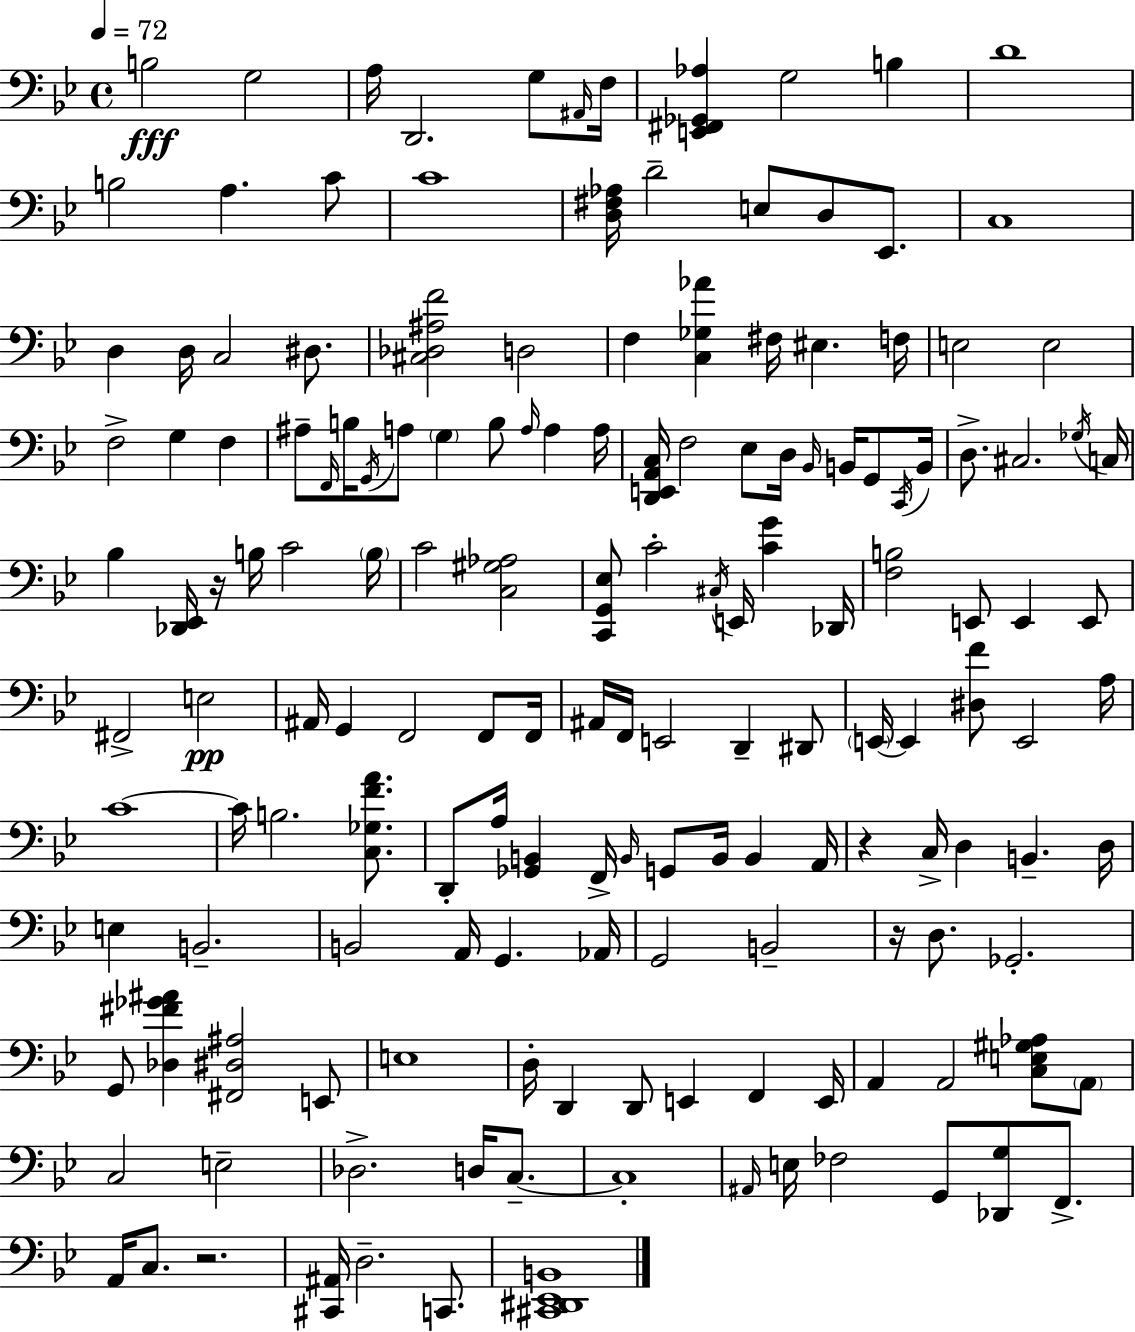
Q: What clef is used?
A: bass